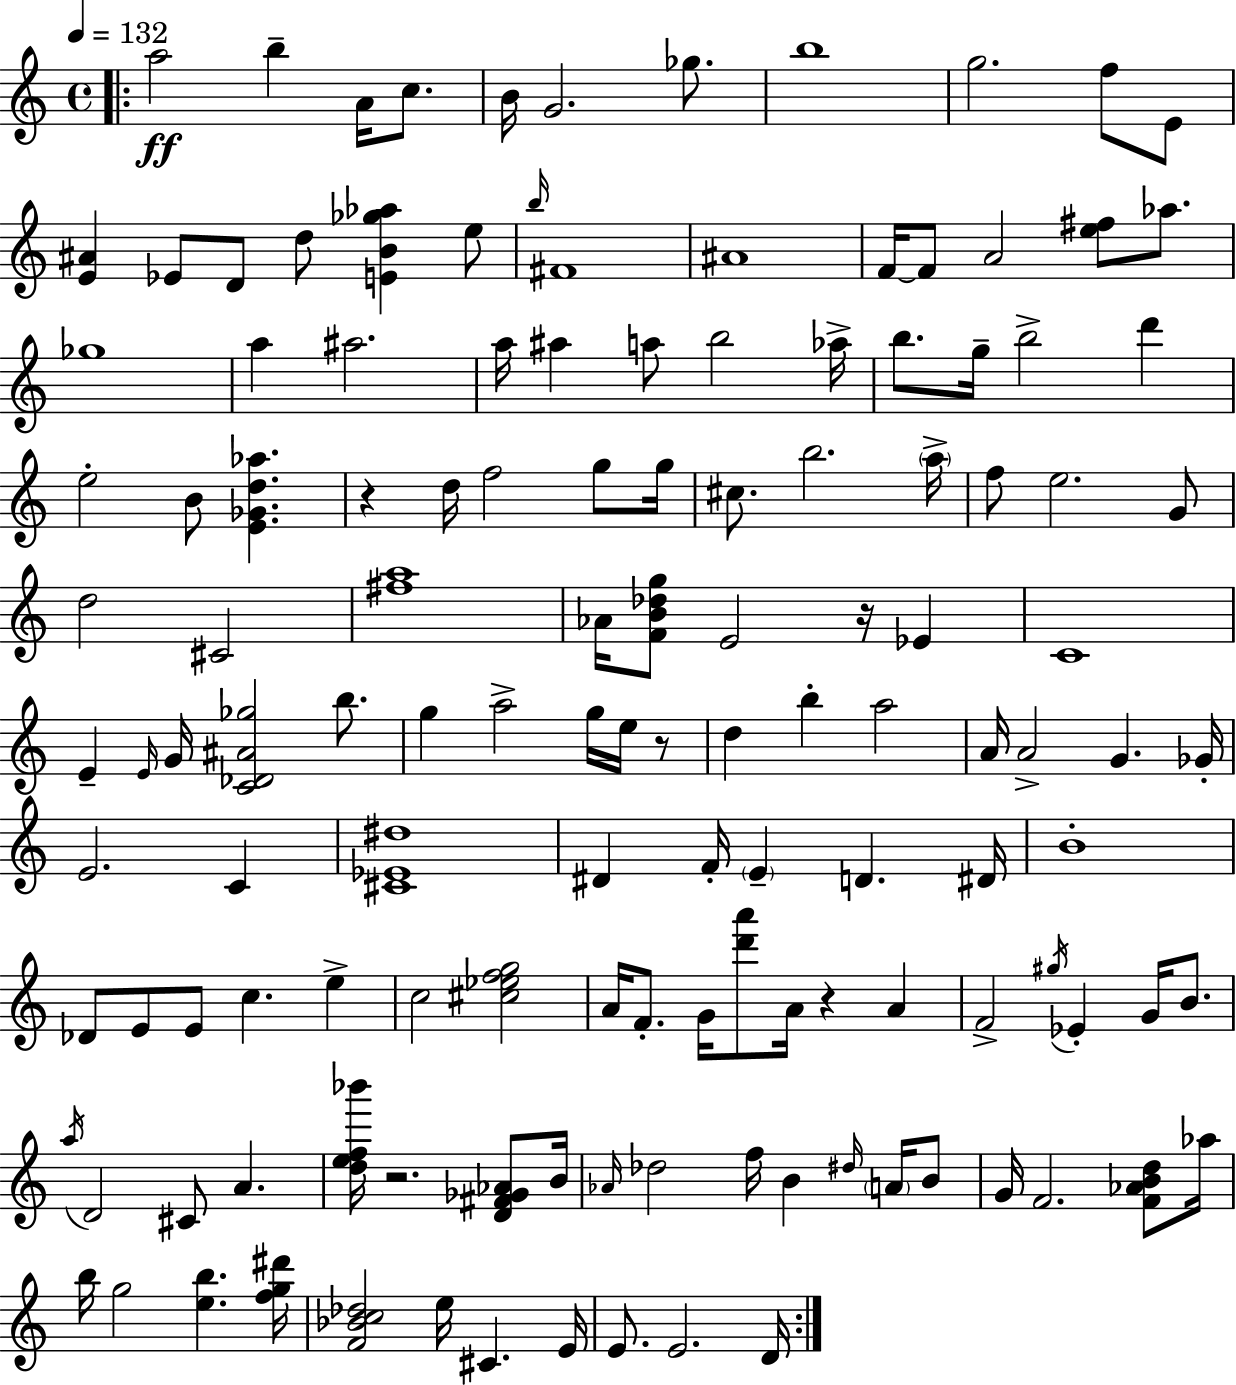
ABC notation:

X:1
T:
M:C
L:1/8
Q:1/4=132
K:Am
|: !ff!a4 !tenuto!b2 A/2 c3/2 | B/2 G6 _g3/2 | b8 | g6 f E |
[E^A]2 _E D d [=EB_g_a]2 =e | {b/2} ^F8 | ^A8 | F/2- F A4 [e^f] _a3/2 |
_g8 | a2 ^a6 | a/2 ^a2 =a b4 !accent!_a/2 | b3/2 !tenuto!g/2 !accent!b4 d'2 |
.e4 B [E_Gd_a]3 | z2 d/2 f4 g g/2 | ^c3/2 b6 !accent!a/2 | f e6 G |
d4 ^C4 | [^fa]8 | _A/2 [FB_dg] E4 z/2 _E2 | C8 |
!tenuto!E2 {E/2} G/2 [C_D^A_g]4 b3/2 | g2 !accent!a4 g/2 e/2 z | d2 .b2 a4 | A/2 !accent!A4 G3 ._G/2 |
E6 C2 | [^C_E^d]8 | ^D2 .F/2 !tenuto!E2 =D3 ^D/2 | .B8 |
_D E E c3 !accent!e2 | c4 [^c_efg]4 | A/2 .F3/2 G/2 [d'a'] A/2 z2 A2 | !accent!F4 {/^g/2} ._E2 =G/2 B3/2 |
{/a/2} D4 ^C A3 | [def_b']/2 z6 [D^F_G_A] =B/2 | {_A/2} _d4 f/2 B2 {^d/2} =A/2 B | G/2 F6 [F_ABd] _a/2 |
b/2 g4 [eb]3 [fg^d']/2 | [F_Bc_d]4 e/2 ^C3 E/2 | E3/2 E6 D/2 :|